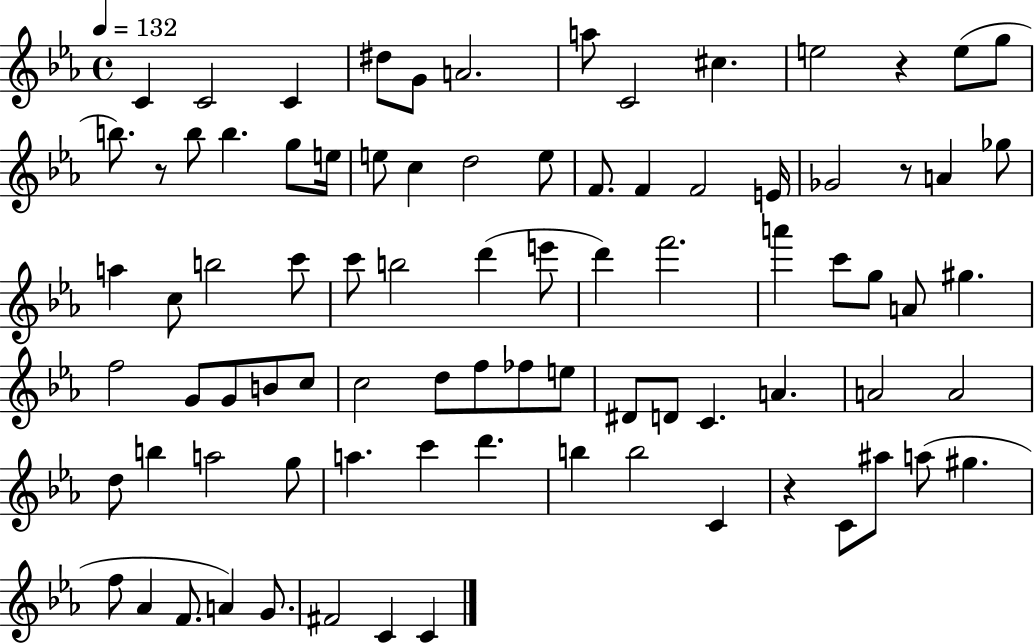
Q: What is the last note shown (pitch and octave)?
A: C4